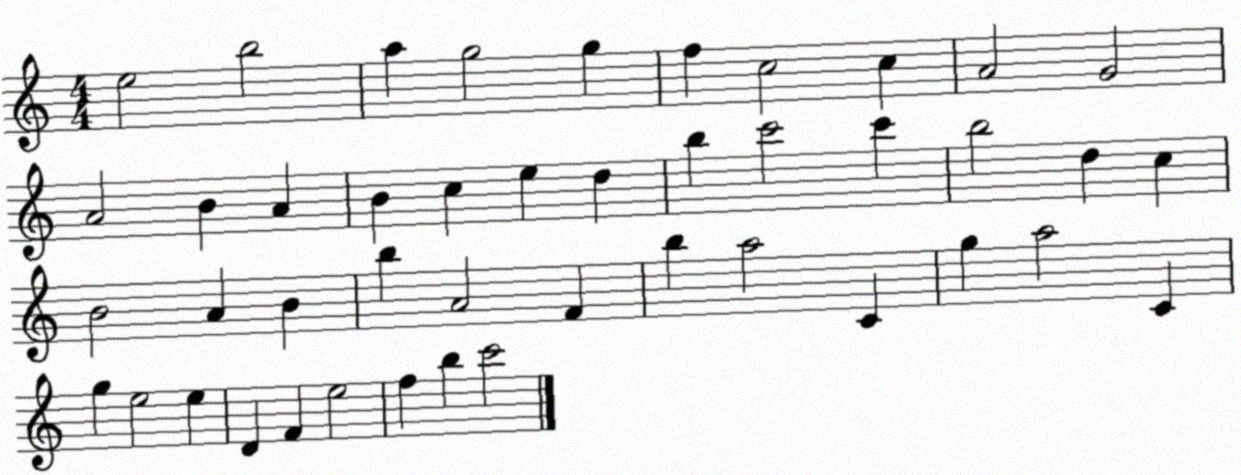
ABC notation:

X:1
T:
M:4/4
L:1/8
K:C
e4 b4 | a2 g4 g2 | f2 c4 c2 | A4 G4 |
A4 B2 A2 | B2 c2 e2 d2 | b2 c'4 c'2 | b4 d2 c2 |
B4 A2 B2 | b2 A4 F2 | b2 a4 C2 | g2 a4 C2 |
g2 e4 e2 | D2 F2 e4 | f2 b2 c'4 |]